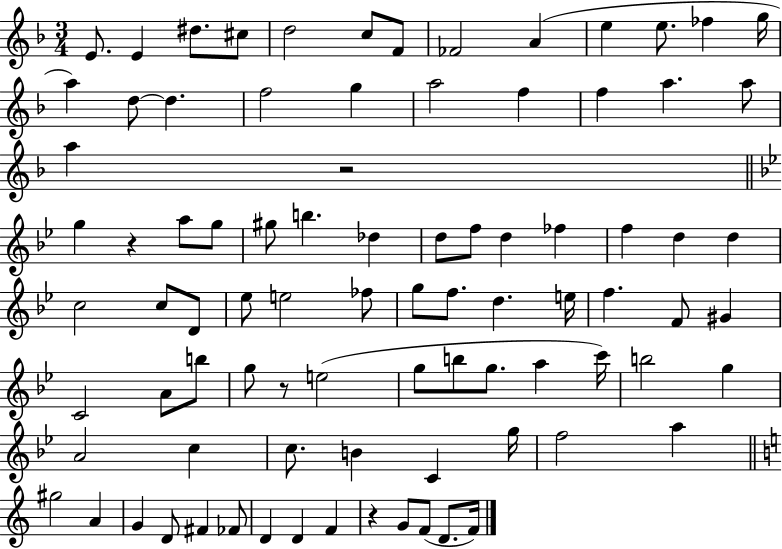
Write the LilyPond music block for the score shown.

{
  \clef treble
  \numericTimeSignature
  \time 3/4
  \key f \major
  e'8. e'4 dis''8. cis''8 | d''2 c''8 f'8 | fes'2 a'4( | e''4 e''8. fes''4 g''16 | \break a''4) d''8~ d''4. | f''2 g''4 | a''2 f''4 | f''4 a''4. a''8 | \break a''4 r2 | \bar "||" \break \key bes \major g''4 r4 a''8 g''8 | gis''8 b''4. des''4 | d''8 f''8 d''4 fes''4 | f''4 d''4 d''4 | \break c''2 c''8 d'8 | ees''8 e''2 fes''8 | g''8 f''8. d''4. e''16 | f''4. f'8 gis'4 | \break c'2 a'8 b''8 | g''8 r8 e''2( | g''8 b''8 g''8. a''4 c'''16) | b''2 g''4 | \break a'2 c''4 | c''8. b'4 c'4 g''16 | f''2 a''4 | \bar "||" \break \key c \major gis''2 a'4 | g'4 d'8 fis'4 fes'8 | d'4 d'4 f'4 | r4 g'8 f'8( d'8. f'16) | \break \bar "|."
}